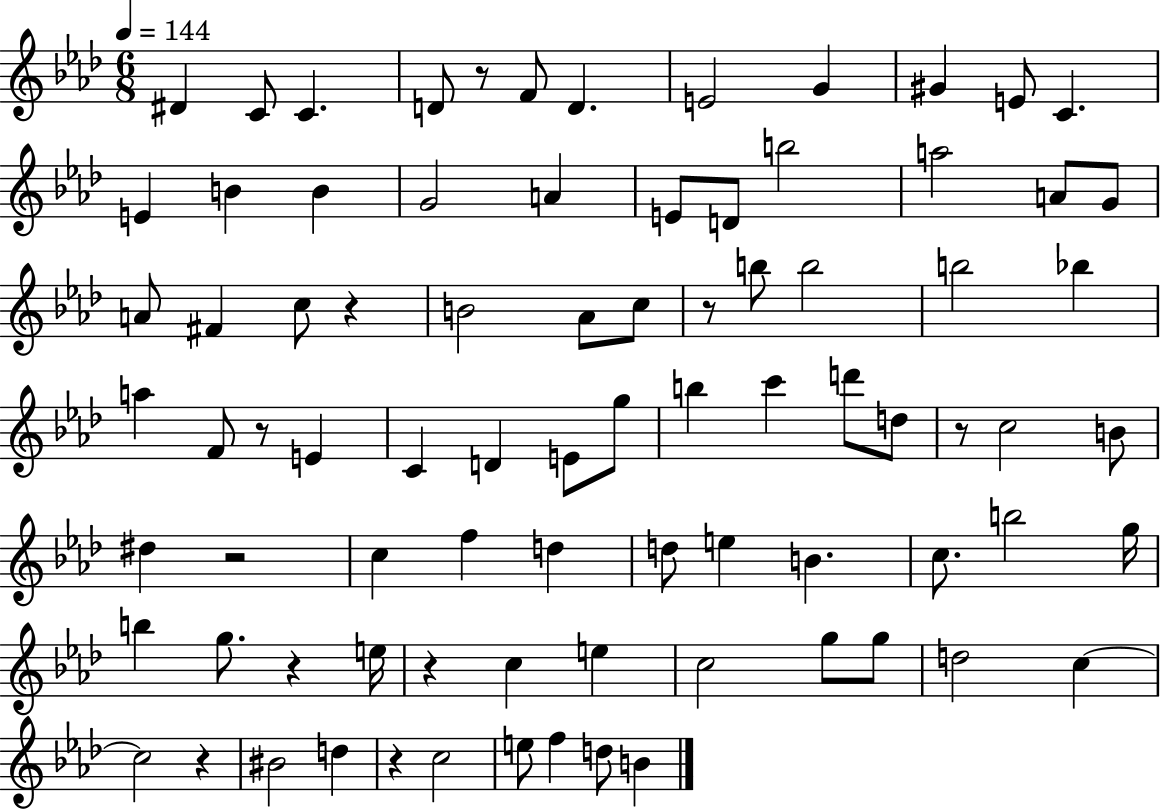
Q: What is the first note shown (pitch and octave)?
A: D#4